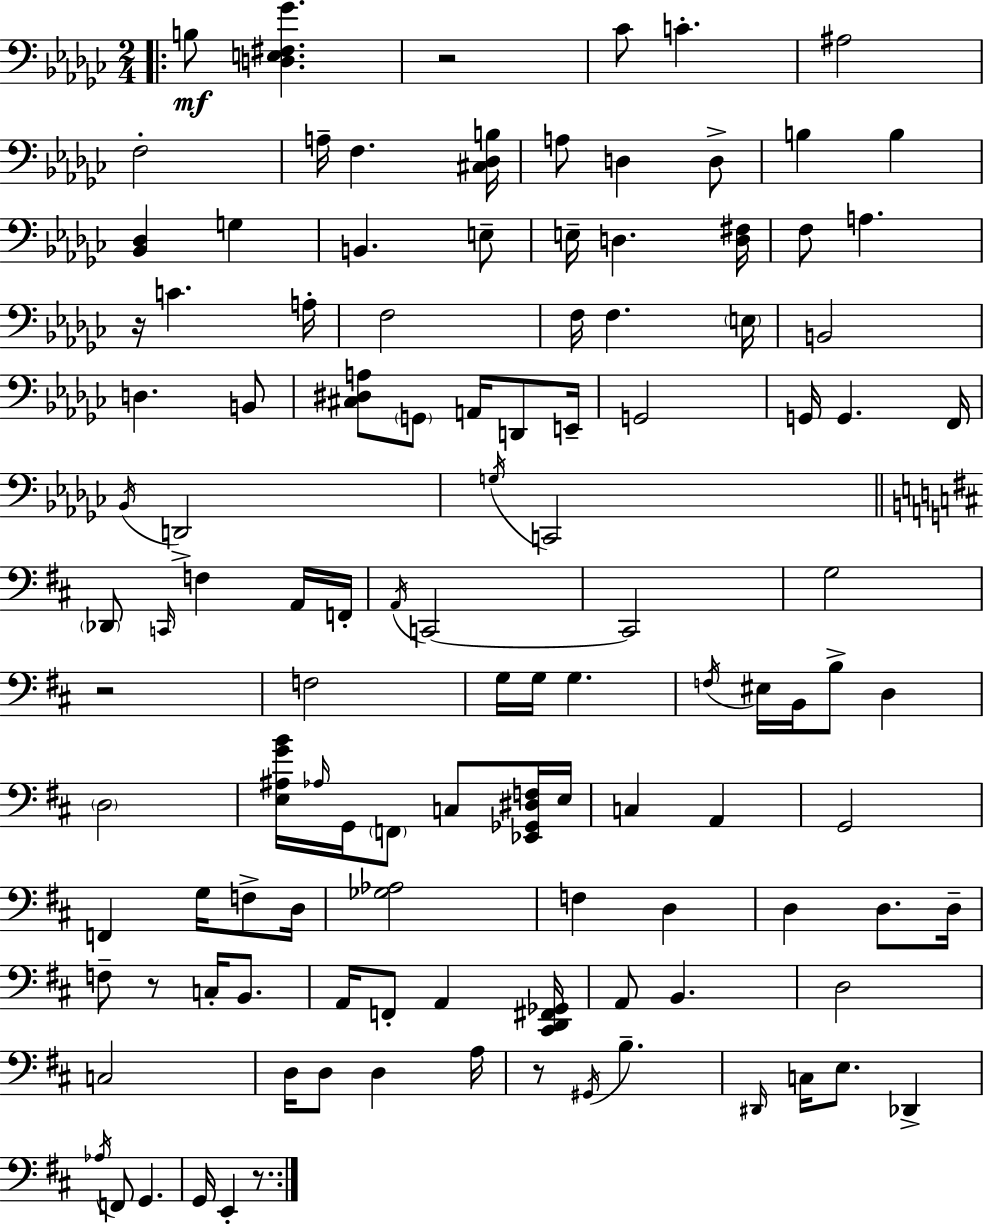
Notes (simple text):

B3/e [D3,E3,F#3,Gb4]/q. R/h Cb4/e C4/q. A#3/h F3/h A3/s F3/q. [C#3,Db3,B3]/s A3/e D3/q D3/e B3/q B3/q [Bb2,Db3]/q G3/q B2/q. E3/e E3/s D3/q. [D3,F#3]/s F3/e A3/q. R/s C4/q. A3/s F3/h F3/s F3/q. E3/s B2/h D3/q. B2/e [C#3,D#3,A3]/e G2/e A2/s D2/e E2/s G2/h G2/s G2/q. F2/s {Bb2/s} D2/h {G3/s} C2/h Db2/e {C2/s} F3/q A2/s F2/s {A2/s} C2/h C2/h G3/h R/h F3/h G3/s G3/s G3/q. {F3/s} E#3/s B2/s B3/e D3/q D3/h [E3,A#3,G4,B4]/s {Ab3/s} G2/s F2/e C3/e [Eb2,Gb2,D#3,F3]/s E3/s C3/q A2/q G2/h F2/q G3/s F3/e D3/s [Gb3,Ab3]/h F3/q D3/q D3/q D3/e. D3/s F3/e R/e C3/s B2/e. A2/s F2/e A2/q [C#2,D2,F#2,Gb2]/s A2/e B2/q. D3/h C3/h D3/s D3/e D3/q A3/s R/e {G#2/s} B3/q. {D#2/s} C3/s E3/e. Db2/q {Ab3/s} F2/e G2/q. G2/s E2/q R/e.